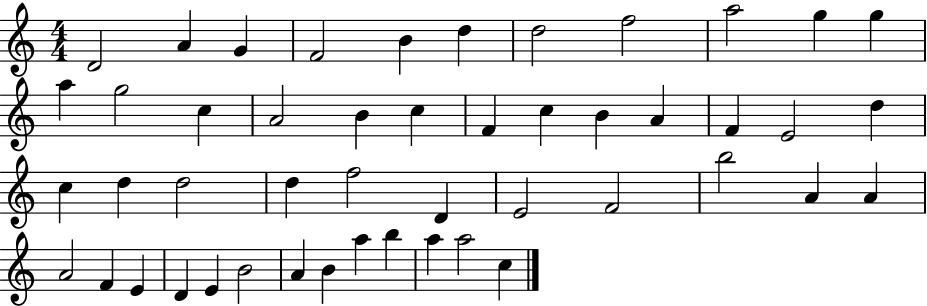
D4/h A4/q G4/q F4/h B4/q D5/q D5/h F5/h A5/h G5/q G5/q A5/q G5/h C5/q A4/h B4/q C5/q F4/q C5/q B4/q A4/q F4/q E4/h D5/q C5/q D5/q D5/h D5/q F5/h D4/q E4/h F4/h B5/h A4/q A4/q A4/h F4/q E4/q D4/q E4/q B4/h A4/q B4/q A5/q B5/q A5/q A5/h C5/q